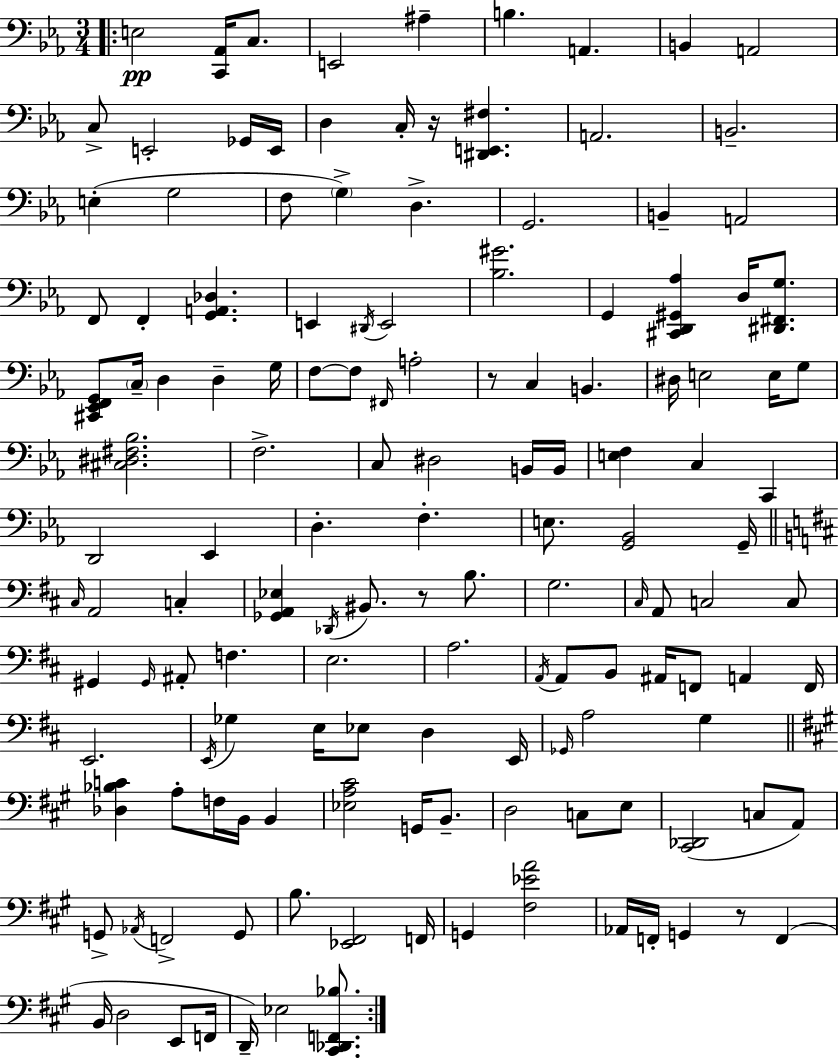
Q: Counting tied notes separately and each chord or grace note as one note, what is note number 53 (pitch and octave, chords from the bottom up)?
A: [C#3,D#3,F#3,Bb3]